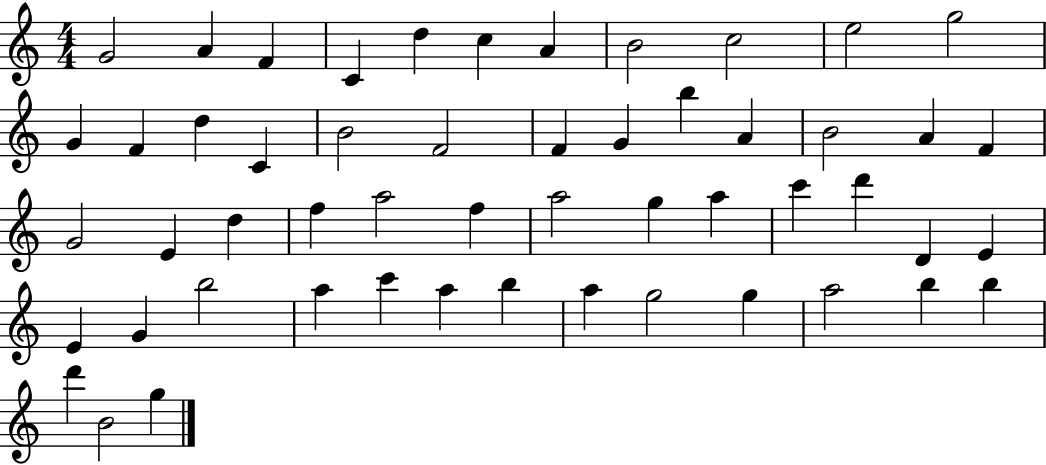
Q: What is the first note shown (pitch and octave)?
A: G4